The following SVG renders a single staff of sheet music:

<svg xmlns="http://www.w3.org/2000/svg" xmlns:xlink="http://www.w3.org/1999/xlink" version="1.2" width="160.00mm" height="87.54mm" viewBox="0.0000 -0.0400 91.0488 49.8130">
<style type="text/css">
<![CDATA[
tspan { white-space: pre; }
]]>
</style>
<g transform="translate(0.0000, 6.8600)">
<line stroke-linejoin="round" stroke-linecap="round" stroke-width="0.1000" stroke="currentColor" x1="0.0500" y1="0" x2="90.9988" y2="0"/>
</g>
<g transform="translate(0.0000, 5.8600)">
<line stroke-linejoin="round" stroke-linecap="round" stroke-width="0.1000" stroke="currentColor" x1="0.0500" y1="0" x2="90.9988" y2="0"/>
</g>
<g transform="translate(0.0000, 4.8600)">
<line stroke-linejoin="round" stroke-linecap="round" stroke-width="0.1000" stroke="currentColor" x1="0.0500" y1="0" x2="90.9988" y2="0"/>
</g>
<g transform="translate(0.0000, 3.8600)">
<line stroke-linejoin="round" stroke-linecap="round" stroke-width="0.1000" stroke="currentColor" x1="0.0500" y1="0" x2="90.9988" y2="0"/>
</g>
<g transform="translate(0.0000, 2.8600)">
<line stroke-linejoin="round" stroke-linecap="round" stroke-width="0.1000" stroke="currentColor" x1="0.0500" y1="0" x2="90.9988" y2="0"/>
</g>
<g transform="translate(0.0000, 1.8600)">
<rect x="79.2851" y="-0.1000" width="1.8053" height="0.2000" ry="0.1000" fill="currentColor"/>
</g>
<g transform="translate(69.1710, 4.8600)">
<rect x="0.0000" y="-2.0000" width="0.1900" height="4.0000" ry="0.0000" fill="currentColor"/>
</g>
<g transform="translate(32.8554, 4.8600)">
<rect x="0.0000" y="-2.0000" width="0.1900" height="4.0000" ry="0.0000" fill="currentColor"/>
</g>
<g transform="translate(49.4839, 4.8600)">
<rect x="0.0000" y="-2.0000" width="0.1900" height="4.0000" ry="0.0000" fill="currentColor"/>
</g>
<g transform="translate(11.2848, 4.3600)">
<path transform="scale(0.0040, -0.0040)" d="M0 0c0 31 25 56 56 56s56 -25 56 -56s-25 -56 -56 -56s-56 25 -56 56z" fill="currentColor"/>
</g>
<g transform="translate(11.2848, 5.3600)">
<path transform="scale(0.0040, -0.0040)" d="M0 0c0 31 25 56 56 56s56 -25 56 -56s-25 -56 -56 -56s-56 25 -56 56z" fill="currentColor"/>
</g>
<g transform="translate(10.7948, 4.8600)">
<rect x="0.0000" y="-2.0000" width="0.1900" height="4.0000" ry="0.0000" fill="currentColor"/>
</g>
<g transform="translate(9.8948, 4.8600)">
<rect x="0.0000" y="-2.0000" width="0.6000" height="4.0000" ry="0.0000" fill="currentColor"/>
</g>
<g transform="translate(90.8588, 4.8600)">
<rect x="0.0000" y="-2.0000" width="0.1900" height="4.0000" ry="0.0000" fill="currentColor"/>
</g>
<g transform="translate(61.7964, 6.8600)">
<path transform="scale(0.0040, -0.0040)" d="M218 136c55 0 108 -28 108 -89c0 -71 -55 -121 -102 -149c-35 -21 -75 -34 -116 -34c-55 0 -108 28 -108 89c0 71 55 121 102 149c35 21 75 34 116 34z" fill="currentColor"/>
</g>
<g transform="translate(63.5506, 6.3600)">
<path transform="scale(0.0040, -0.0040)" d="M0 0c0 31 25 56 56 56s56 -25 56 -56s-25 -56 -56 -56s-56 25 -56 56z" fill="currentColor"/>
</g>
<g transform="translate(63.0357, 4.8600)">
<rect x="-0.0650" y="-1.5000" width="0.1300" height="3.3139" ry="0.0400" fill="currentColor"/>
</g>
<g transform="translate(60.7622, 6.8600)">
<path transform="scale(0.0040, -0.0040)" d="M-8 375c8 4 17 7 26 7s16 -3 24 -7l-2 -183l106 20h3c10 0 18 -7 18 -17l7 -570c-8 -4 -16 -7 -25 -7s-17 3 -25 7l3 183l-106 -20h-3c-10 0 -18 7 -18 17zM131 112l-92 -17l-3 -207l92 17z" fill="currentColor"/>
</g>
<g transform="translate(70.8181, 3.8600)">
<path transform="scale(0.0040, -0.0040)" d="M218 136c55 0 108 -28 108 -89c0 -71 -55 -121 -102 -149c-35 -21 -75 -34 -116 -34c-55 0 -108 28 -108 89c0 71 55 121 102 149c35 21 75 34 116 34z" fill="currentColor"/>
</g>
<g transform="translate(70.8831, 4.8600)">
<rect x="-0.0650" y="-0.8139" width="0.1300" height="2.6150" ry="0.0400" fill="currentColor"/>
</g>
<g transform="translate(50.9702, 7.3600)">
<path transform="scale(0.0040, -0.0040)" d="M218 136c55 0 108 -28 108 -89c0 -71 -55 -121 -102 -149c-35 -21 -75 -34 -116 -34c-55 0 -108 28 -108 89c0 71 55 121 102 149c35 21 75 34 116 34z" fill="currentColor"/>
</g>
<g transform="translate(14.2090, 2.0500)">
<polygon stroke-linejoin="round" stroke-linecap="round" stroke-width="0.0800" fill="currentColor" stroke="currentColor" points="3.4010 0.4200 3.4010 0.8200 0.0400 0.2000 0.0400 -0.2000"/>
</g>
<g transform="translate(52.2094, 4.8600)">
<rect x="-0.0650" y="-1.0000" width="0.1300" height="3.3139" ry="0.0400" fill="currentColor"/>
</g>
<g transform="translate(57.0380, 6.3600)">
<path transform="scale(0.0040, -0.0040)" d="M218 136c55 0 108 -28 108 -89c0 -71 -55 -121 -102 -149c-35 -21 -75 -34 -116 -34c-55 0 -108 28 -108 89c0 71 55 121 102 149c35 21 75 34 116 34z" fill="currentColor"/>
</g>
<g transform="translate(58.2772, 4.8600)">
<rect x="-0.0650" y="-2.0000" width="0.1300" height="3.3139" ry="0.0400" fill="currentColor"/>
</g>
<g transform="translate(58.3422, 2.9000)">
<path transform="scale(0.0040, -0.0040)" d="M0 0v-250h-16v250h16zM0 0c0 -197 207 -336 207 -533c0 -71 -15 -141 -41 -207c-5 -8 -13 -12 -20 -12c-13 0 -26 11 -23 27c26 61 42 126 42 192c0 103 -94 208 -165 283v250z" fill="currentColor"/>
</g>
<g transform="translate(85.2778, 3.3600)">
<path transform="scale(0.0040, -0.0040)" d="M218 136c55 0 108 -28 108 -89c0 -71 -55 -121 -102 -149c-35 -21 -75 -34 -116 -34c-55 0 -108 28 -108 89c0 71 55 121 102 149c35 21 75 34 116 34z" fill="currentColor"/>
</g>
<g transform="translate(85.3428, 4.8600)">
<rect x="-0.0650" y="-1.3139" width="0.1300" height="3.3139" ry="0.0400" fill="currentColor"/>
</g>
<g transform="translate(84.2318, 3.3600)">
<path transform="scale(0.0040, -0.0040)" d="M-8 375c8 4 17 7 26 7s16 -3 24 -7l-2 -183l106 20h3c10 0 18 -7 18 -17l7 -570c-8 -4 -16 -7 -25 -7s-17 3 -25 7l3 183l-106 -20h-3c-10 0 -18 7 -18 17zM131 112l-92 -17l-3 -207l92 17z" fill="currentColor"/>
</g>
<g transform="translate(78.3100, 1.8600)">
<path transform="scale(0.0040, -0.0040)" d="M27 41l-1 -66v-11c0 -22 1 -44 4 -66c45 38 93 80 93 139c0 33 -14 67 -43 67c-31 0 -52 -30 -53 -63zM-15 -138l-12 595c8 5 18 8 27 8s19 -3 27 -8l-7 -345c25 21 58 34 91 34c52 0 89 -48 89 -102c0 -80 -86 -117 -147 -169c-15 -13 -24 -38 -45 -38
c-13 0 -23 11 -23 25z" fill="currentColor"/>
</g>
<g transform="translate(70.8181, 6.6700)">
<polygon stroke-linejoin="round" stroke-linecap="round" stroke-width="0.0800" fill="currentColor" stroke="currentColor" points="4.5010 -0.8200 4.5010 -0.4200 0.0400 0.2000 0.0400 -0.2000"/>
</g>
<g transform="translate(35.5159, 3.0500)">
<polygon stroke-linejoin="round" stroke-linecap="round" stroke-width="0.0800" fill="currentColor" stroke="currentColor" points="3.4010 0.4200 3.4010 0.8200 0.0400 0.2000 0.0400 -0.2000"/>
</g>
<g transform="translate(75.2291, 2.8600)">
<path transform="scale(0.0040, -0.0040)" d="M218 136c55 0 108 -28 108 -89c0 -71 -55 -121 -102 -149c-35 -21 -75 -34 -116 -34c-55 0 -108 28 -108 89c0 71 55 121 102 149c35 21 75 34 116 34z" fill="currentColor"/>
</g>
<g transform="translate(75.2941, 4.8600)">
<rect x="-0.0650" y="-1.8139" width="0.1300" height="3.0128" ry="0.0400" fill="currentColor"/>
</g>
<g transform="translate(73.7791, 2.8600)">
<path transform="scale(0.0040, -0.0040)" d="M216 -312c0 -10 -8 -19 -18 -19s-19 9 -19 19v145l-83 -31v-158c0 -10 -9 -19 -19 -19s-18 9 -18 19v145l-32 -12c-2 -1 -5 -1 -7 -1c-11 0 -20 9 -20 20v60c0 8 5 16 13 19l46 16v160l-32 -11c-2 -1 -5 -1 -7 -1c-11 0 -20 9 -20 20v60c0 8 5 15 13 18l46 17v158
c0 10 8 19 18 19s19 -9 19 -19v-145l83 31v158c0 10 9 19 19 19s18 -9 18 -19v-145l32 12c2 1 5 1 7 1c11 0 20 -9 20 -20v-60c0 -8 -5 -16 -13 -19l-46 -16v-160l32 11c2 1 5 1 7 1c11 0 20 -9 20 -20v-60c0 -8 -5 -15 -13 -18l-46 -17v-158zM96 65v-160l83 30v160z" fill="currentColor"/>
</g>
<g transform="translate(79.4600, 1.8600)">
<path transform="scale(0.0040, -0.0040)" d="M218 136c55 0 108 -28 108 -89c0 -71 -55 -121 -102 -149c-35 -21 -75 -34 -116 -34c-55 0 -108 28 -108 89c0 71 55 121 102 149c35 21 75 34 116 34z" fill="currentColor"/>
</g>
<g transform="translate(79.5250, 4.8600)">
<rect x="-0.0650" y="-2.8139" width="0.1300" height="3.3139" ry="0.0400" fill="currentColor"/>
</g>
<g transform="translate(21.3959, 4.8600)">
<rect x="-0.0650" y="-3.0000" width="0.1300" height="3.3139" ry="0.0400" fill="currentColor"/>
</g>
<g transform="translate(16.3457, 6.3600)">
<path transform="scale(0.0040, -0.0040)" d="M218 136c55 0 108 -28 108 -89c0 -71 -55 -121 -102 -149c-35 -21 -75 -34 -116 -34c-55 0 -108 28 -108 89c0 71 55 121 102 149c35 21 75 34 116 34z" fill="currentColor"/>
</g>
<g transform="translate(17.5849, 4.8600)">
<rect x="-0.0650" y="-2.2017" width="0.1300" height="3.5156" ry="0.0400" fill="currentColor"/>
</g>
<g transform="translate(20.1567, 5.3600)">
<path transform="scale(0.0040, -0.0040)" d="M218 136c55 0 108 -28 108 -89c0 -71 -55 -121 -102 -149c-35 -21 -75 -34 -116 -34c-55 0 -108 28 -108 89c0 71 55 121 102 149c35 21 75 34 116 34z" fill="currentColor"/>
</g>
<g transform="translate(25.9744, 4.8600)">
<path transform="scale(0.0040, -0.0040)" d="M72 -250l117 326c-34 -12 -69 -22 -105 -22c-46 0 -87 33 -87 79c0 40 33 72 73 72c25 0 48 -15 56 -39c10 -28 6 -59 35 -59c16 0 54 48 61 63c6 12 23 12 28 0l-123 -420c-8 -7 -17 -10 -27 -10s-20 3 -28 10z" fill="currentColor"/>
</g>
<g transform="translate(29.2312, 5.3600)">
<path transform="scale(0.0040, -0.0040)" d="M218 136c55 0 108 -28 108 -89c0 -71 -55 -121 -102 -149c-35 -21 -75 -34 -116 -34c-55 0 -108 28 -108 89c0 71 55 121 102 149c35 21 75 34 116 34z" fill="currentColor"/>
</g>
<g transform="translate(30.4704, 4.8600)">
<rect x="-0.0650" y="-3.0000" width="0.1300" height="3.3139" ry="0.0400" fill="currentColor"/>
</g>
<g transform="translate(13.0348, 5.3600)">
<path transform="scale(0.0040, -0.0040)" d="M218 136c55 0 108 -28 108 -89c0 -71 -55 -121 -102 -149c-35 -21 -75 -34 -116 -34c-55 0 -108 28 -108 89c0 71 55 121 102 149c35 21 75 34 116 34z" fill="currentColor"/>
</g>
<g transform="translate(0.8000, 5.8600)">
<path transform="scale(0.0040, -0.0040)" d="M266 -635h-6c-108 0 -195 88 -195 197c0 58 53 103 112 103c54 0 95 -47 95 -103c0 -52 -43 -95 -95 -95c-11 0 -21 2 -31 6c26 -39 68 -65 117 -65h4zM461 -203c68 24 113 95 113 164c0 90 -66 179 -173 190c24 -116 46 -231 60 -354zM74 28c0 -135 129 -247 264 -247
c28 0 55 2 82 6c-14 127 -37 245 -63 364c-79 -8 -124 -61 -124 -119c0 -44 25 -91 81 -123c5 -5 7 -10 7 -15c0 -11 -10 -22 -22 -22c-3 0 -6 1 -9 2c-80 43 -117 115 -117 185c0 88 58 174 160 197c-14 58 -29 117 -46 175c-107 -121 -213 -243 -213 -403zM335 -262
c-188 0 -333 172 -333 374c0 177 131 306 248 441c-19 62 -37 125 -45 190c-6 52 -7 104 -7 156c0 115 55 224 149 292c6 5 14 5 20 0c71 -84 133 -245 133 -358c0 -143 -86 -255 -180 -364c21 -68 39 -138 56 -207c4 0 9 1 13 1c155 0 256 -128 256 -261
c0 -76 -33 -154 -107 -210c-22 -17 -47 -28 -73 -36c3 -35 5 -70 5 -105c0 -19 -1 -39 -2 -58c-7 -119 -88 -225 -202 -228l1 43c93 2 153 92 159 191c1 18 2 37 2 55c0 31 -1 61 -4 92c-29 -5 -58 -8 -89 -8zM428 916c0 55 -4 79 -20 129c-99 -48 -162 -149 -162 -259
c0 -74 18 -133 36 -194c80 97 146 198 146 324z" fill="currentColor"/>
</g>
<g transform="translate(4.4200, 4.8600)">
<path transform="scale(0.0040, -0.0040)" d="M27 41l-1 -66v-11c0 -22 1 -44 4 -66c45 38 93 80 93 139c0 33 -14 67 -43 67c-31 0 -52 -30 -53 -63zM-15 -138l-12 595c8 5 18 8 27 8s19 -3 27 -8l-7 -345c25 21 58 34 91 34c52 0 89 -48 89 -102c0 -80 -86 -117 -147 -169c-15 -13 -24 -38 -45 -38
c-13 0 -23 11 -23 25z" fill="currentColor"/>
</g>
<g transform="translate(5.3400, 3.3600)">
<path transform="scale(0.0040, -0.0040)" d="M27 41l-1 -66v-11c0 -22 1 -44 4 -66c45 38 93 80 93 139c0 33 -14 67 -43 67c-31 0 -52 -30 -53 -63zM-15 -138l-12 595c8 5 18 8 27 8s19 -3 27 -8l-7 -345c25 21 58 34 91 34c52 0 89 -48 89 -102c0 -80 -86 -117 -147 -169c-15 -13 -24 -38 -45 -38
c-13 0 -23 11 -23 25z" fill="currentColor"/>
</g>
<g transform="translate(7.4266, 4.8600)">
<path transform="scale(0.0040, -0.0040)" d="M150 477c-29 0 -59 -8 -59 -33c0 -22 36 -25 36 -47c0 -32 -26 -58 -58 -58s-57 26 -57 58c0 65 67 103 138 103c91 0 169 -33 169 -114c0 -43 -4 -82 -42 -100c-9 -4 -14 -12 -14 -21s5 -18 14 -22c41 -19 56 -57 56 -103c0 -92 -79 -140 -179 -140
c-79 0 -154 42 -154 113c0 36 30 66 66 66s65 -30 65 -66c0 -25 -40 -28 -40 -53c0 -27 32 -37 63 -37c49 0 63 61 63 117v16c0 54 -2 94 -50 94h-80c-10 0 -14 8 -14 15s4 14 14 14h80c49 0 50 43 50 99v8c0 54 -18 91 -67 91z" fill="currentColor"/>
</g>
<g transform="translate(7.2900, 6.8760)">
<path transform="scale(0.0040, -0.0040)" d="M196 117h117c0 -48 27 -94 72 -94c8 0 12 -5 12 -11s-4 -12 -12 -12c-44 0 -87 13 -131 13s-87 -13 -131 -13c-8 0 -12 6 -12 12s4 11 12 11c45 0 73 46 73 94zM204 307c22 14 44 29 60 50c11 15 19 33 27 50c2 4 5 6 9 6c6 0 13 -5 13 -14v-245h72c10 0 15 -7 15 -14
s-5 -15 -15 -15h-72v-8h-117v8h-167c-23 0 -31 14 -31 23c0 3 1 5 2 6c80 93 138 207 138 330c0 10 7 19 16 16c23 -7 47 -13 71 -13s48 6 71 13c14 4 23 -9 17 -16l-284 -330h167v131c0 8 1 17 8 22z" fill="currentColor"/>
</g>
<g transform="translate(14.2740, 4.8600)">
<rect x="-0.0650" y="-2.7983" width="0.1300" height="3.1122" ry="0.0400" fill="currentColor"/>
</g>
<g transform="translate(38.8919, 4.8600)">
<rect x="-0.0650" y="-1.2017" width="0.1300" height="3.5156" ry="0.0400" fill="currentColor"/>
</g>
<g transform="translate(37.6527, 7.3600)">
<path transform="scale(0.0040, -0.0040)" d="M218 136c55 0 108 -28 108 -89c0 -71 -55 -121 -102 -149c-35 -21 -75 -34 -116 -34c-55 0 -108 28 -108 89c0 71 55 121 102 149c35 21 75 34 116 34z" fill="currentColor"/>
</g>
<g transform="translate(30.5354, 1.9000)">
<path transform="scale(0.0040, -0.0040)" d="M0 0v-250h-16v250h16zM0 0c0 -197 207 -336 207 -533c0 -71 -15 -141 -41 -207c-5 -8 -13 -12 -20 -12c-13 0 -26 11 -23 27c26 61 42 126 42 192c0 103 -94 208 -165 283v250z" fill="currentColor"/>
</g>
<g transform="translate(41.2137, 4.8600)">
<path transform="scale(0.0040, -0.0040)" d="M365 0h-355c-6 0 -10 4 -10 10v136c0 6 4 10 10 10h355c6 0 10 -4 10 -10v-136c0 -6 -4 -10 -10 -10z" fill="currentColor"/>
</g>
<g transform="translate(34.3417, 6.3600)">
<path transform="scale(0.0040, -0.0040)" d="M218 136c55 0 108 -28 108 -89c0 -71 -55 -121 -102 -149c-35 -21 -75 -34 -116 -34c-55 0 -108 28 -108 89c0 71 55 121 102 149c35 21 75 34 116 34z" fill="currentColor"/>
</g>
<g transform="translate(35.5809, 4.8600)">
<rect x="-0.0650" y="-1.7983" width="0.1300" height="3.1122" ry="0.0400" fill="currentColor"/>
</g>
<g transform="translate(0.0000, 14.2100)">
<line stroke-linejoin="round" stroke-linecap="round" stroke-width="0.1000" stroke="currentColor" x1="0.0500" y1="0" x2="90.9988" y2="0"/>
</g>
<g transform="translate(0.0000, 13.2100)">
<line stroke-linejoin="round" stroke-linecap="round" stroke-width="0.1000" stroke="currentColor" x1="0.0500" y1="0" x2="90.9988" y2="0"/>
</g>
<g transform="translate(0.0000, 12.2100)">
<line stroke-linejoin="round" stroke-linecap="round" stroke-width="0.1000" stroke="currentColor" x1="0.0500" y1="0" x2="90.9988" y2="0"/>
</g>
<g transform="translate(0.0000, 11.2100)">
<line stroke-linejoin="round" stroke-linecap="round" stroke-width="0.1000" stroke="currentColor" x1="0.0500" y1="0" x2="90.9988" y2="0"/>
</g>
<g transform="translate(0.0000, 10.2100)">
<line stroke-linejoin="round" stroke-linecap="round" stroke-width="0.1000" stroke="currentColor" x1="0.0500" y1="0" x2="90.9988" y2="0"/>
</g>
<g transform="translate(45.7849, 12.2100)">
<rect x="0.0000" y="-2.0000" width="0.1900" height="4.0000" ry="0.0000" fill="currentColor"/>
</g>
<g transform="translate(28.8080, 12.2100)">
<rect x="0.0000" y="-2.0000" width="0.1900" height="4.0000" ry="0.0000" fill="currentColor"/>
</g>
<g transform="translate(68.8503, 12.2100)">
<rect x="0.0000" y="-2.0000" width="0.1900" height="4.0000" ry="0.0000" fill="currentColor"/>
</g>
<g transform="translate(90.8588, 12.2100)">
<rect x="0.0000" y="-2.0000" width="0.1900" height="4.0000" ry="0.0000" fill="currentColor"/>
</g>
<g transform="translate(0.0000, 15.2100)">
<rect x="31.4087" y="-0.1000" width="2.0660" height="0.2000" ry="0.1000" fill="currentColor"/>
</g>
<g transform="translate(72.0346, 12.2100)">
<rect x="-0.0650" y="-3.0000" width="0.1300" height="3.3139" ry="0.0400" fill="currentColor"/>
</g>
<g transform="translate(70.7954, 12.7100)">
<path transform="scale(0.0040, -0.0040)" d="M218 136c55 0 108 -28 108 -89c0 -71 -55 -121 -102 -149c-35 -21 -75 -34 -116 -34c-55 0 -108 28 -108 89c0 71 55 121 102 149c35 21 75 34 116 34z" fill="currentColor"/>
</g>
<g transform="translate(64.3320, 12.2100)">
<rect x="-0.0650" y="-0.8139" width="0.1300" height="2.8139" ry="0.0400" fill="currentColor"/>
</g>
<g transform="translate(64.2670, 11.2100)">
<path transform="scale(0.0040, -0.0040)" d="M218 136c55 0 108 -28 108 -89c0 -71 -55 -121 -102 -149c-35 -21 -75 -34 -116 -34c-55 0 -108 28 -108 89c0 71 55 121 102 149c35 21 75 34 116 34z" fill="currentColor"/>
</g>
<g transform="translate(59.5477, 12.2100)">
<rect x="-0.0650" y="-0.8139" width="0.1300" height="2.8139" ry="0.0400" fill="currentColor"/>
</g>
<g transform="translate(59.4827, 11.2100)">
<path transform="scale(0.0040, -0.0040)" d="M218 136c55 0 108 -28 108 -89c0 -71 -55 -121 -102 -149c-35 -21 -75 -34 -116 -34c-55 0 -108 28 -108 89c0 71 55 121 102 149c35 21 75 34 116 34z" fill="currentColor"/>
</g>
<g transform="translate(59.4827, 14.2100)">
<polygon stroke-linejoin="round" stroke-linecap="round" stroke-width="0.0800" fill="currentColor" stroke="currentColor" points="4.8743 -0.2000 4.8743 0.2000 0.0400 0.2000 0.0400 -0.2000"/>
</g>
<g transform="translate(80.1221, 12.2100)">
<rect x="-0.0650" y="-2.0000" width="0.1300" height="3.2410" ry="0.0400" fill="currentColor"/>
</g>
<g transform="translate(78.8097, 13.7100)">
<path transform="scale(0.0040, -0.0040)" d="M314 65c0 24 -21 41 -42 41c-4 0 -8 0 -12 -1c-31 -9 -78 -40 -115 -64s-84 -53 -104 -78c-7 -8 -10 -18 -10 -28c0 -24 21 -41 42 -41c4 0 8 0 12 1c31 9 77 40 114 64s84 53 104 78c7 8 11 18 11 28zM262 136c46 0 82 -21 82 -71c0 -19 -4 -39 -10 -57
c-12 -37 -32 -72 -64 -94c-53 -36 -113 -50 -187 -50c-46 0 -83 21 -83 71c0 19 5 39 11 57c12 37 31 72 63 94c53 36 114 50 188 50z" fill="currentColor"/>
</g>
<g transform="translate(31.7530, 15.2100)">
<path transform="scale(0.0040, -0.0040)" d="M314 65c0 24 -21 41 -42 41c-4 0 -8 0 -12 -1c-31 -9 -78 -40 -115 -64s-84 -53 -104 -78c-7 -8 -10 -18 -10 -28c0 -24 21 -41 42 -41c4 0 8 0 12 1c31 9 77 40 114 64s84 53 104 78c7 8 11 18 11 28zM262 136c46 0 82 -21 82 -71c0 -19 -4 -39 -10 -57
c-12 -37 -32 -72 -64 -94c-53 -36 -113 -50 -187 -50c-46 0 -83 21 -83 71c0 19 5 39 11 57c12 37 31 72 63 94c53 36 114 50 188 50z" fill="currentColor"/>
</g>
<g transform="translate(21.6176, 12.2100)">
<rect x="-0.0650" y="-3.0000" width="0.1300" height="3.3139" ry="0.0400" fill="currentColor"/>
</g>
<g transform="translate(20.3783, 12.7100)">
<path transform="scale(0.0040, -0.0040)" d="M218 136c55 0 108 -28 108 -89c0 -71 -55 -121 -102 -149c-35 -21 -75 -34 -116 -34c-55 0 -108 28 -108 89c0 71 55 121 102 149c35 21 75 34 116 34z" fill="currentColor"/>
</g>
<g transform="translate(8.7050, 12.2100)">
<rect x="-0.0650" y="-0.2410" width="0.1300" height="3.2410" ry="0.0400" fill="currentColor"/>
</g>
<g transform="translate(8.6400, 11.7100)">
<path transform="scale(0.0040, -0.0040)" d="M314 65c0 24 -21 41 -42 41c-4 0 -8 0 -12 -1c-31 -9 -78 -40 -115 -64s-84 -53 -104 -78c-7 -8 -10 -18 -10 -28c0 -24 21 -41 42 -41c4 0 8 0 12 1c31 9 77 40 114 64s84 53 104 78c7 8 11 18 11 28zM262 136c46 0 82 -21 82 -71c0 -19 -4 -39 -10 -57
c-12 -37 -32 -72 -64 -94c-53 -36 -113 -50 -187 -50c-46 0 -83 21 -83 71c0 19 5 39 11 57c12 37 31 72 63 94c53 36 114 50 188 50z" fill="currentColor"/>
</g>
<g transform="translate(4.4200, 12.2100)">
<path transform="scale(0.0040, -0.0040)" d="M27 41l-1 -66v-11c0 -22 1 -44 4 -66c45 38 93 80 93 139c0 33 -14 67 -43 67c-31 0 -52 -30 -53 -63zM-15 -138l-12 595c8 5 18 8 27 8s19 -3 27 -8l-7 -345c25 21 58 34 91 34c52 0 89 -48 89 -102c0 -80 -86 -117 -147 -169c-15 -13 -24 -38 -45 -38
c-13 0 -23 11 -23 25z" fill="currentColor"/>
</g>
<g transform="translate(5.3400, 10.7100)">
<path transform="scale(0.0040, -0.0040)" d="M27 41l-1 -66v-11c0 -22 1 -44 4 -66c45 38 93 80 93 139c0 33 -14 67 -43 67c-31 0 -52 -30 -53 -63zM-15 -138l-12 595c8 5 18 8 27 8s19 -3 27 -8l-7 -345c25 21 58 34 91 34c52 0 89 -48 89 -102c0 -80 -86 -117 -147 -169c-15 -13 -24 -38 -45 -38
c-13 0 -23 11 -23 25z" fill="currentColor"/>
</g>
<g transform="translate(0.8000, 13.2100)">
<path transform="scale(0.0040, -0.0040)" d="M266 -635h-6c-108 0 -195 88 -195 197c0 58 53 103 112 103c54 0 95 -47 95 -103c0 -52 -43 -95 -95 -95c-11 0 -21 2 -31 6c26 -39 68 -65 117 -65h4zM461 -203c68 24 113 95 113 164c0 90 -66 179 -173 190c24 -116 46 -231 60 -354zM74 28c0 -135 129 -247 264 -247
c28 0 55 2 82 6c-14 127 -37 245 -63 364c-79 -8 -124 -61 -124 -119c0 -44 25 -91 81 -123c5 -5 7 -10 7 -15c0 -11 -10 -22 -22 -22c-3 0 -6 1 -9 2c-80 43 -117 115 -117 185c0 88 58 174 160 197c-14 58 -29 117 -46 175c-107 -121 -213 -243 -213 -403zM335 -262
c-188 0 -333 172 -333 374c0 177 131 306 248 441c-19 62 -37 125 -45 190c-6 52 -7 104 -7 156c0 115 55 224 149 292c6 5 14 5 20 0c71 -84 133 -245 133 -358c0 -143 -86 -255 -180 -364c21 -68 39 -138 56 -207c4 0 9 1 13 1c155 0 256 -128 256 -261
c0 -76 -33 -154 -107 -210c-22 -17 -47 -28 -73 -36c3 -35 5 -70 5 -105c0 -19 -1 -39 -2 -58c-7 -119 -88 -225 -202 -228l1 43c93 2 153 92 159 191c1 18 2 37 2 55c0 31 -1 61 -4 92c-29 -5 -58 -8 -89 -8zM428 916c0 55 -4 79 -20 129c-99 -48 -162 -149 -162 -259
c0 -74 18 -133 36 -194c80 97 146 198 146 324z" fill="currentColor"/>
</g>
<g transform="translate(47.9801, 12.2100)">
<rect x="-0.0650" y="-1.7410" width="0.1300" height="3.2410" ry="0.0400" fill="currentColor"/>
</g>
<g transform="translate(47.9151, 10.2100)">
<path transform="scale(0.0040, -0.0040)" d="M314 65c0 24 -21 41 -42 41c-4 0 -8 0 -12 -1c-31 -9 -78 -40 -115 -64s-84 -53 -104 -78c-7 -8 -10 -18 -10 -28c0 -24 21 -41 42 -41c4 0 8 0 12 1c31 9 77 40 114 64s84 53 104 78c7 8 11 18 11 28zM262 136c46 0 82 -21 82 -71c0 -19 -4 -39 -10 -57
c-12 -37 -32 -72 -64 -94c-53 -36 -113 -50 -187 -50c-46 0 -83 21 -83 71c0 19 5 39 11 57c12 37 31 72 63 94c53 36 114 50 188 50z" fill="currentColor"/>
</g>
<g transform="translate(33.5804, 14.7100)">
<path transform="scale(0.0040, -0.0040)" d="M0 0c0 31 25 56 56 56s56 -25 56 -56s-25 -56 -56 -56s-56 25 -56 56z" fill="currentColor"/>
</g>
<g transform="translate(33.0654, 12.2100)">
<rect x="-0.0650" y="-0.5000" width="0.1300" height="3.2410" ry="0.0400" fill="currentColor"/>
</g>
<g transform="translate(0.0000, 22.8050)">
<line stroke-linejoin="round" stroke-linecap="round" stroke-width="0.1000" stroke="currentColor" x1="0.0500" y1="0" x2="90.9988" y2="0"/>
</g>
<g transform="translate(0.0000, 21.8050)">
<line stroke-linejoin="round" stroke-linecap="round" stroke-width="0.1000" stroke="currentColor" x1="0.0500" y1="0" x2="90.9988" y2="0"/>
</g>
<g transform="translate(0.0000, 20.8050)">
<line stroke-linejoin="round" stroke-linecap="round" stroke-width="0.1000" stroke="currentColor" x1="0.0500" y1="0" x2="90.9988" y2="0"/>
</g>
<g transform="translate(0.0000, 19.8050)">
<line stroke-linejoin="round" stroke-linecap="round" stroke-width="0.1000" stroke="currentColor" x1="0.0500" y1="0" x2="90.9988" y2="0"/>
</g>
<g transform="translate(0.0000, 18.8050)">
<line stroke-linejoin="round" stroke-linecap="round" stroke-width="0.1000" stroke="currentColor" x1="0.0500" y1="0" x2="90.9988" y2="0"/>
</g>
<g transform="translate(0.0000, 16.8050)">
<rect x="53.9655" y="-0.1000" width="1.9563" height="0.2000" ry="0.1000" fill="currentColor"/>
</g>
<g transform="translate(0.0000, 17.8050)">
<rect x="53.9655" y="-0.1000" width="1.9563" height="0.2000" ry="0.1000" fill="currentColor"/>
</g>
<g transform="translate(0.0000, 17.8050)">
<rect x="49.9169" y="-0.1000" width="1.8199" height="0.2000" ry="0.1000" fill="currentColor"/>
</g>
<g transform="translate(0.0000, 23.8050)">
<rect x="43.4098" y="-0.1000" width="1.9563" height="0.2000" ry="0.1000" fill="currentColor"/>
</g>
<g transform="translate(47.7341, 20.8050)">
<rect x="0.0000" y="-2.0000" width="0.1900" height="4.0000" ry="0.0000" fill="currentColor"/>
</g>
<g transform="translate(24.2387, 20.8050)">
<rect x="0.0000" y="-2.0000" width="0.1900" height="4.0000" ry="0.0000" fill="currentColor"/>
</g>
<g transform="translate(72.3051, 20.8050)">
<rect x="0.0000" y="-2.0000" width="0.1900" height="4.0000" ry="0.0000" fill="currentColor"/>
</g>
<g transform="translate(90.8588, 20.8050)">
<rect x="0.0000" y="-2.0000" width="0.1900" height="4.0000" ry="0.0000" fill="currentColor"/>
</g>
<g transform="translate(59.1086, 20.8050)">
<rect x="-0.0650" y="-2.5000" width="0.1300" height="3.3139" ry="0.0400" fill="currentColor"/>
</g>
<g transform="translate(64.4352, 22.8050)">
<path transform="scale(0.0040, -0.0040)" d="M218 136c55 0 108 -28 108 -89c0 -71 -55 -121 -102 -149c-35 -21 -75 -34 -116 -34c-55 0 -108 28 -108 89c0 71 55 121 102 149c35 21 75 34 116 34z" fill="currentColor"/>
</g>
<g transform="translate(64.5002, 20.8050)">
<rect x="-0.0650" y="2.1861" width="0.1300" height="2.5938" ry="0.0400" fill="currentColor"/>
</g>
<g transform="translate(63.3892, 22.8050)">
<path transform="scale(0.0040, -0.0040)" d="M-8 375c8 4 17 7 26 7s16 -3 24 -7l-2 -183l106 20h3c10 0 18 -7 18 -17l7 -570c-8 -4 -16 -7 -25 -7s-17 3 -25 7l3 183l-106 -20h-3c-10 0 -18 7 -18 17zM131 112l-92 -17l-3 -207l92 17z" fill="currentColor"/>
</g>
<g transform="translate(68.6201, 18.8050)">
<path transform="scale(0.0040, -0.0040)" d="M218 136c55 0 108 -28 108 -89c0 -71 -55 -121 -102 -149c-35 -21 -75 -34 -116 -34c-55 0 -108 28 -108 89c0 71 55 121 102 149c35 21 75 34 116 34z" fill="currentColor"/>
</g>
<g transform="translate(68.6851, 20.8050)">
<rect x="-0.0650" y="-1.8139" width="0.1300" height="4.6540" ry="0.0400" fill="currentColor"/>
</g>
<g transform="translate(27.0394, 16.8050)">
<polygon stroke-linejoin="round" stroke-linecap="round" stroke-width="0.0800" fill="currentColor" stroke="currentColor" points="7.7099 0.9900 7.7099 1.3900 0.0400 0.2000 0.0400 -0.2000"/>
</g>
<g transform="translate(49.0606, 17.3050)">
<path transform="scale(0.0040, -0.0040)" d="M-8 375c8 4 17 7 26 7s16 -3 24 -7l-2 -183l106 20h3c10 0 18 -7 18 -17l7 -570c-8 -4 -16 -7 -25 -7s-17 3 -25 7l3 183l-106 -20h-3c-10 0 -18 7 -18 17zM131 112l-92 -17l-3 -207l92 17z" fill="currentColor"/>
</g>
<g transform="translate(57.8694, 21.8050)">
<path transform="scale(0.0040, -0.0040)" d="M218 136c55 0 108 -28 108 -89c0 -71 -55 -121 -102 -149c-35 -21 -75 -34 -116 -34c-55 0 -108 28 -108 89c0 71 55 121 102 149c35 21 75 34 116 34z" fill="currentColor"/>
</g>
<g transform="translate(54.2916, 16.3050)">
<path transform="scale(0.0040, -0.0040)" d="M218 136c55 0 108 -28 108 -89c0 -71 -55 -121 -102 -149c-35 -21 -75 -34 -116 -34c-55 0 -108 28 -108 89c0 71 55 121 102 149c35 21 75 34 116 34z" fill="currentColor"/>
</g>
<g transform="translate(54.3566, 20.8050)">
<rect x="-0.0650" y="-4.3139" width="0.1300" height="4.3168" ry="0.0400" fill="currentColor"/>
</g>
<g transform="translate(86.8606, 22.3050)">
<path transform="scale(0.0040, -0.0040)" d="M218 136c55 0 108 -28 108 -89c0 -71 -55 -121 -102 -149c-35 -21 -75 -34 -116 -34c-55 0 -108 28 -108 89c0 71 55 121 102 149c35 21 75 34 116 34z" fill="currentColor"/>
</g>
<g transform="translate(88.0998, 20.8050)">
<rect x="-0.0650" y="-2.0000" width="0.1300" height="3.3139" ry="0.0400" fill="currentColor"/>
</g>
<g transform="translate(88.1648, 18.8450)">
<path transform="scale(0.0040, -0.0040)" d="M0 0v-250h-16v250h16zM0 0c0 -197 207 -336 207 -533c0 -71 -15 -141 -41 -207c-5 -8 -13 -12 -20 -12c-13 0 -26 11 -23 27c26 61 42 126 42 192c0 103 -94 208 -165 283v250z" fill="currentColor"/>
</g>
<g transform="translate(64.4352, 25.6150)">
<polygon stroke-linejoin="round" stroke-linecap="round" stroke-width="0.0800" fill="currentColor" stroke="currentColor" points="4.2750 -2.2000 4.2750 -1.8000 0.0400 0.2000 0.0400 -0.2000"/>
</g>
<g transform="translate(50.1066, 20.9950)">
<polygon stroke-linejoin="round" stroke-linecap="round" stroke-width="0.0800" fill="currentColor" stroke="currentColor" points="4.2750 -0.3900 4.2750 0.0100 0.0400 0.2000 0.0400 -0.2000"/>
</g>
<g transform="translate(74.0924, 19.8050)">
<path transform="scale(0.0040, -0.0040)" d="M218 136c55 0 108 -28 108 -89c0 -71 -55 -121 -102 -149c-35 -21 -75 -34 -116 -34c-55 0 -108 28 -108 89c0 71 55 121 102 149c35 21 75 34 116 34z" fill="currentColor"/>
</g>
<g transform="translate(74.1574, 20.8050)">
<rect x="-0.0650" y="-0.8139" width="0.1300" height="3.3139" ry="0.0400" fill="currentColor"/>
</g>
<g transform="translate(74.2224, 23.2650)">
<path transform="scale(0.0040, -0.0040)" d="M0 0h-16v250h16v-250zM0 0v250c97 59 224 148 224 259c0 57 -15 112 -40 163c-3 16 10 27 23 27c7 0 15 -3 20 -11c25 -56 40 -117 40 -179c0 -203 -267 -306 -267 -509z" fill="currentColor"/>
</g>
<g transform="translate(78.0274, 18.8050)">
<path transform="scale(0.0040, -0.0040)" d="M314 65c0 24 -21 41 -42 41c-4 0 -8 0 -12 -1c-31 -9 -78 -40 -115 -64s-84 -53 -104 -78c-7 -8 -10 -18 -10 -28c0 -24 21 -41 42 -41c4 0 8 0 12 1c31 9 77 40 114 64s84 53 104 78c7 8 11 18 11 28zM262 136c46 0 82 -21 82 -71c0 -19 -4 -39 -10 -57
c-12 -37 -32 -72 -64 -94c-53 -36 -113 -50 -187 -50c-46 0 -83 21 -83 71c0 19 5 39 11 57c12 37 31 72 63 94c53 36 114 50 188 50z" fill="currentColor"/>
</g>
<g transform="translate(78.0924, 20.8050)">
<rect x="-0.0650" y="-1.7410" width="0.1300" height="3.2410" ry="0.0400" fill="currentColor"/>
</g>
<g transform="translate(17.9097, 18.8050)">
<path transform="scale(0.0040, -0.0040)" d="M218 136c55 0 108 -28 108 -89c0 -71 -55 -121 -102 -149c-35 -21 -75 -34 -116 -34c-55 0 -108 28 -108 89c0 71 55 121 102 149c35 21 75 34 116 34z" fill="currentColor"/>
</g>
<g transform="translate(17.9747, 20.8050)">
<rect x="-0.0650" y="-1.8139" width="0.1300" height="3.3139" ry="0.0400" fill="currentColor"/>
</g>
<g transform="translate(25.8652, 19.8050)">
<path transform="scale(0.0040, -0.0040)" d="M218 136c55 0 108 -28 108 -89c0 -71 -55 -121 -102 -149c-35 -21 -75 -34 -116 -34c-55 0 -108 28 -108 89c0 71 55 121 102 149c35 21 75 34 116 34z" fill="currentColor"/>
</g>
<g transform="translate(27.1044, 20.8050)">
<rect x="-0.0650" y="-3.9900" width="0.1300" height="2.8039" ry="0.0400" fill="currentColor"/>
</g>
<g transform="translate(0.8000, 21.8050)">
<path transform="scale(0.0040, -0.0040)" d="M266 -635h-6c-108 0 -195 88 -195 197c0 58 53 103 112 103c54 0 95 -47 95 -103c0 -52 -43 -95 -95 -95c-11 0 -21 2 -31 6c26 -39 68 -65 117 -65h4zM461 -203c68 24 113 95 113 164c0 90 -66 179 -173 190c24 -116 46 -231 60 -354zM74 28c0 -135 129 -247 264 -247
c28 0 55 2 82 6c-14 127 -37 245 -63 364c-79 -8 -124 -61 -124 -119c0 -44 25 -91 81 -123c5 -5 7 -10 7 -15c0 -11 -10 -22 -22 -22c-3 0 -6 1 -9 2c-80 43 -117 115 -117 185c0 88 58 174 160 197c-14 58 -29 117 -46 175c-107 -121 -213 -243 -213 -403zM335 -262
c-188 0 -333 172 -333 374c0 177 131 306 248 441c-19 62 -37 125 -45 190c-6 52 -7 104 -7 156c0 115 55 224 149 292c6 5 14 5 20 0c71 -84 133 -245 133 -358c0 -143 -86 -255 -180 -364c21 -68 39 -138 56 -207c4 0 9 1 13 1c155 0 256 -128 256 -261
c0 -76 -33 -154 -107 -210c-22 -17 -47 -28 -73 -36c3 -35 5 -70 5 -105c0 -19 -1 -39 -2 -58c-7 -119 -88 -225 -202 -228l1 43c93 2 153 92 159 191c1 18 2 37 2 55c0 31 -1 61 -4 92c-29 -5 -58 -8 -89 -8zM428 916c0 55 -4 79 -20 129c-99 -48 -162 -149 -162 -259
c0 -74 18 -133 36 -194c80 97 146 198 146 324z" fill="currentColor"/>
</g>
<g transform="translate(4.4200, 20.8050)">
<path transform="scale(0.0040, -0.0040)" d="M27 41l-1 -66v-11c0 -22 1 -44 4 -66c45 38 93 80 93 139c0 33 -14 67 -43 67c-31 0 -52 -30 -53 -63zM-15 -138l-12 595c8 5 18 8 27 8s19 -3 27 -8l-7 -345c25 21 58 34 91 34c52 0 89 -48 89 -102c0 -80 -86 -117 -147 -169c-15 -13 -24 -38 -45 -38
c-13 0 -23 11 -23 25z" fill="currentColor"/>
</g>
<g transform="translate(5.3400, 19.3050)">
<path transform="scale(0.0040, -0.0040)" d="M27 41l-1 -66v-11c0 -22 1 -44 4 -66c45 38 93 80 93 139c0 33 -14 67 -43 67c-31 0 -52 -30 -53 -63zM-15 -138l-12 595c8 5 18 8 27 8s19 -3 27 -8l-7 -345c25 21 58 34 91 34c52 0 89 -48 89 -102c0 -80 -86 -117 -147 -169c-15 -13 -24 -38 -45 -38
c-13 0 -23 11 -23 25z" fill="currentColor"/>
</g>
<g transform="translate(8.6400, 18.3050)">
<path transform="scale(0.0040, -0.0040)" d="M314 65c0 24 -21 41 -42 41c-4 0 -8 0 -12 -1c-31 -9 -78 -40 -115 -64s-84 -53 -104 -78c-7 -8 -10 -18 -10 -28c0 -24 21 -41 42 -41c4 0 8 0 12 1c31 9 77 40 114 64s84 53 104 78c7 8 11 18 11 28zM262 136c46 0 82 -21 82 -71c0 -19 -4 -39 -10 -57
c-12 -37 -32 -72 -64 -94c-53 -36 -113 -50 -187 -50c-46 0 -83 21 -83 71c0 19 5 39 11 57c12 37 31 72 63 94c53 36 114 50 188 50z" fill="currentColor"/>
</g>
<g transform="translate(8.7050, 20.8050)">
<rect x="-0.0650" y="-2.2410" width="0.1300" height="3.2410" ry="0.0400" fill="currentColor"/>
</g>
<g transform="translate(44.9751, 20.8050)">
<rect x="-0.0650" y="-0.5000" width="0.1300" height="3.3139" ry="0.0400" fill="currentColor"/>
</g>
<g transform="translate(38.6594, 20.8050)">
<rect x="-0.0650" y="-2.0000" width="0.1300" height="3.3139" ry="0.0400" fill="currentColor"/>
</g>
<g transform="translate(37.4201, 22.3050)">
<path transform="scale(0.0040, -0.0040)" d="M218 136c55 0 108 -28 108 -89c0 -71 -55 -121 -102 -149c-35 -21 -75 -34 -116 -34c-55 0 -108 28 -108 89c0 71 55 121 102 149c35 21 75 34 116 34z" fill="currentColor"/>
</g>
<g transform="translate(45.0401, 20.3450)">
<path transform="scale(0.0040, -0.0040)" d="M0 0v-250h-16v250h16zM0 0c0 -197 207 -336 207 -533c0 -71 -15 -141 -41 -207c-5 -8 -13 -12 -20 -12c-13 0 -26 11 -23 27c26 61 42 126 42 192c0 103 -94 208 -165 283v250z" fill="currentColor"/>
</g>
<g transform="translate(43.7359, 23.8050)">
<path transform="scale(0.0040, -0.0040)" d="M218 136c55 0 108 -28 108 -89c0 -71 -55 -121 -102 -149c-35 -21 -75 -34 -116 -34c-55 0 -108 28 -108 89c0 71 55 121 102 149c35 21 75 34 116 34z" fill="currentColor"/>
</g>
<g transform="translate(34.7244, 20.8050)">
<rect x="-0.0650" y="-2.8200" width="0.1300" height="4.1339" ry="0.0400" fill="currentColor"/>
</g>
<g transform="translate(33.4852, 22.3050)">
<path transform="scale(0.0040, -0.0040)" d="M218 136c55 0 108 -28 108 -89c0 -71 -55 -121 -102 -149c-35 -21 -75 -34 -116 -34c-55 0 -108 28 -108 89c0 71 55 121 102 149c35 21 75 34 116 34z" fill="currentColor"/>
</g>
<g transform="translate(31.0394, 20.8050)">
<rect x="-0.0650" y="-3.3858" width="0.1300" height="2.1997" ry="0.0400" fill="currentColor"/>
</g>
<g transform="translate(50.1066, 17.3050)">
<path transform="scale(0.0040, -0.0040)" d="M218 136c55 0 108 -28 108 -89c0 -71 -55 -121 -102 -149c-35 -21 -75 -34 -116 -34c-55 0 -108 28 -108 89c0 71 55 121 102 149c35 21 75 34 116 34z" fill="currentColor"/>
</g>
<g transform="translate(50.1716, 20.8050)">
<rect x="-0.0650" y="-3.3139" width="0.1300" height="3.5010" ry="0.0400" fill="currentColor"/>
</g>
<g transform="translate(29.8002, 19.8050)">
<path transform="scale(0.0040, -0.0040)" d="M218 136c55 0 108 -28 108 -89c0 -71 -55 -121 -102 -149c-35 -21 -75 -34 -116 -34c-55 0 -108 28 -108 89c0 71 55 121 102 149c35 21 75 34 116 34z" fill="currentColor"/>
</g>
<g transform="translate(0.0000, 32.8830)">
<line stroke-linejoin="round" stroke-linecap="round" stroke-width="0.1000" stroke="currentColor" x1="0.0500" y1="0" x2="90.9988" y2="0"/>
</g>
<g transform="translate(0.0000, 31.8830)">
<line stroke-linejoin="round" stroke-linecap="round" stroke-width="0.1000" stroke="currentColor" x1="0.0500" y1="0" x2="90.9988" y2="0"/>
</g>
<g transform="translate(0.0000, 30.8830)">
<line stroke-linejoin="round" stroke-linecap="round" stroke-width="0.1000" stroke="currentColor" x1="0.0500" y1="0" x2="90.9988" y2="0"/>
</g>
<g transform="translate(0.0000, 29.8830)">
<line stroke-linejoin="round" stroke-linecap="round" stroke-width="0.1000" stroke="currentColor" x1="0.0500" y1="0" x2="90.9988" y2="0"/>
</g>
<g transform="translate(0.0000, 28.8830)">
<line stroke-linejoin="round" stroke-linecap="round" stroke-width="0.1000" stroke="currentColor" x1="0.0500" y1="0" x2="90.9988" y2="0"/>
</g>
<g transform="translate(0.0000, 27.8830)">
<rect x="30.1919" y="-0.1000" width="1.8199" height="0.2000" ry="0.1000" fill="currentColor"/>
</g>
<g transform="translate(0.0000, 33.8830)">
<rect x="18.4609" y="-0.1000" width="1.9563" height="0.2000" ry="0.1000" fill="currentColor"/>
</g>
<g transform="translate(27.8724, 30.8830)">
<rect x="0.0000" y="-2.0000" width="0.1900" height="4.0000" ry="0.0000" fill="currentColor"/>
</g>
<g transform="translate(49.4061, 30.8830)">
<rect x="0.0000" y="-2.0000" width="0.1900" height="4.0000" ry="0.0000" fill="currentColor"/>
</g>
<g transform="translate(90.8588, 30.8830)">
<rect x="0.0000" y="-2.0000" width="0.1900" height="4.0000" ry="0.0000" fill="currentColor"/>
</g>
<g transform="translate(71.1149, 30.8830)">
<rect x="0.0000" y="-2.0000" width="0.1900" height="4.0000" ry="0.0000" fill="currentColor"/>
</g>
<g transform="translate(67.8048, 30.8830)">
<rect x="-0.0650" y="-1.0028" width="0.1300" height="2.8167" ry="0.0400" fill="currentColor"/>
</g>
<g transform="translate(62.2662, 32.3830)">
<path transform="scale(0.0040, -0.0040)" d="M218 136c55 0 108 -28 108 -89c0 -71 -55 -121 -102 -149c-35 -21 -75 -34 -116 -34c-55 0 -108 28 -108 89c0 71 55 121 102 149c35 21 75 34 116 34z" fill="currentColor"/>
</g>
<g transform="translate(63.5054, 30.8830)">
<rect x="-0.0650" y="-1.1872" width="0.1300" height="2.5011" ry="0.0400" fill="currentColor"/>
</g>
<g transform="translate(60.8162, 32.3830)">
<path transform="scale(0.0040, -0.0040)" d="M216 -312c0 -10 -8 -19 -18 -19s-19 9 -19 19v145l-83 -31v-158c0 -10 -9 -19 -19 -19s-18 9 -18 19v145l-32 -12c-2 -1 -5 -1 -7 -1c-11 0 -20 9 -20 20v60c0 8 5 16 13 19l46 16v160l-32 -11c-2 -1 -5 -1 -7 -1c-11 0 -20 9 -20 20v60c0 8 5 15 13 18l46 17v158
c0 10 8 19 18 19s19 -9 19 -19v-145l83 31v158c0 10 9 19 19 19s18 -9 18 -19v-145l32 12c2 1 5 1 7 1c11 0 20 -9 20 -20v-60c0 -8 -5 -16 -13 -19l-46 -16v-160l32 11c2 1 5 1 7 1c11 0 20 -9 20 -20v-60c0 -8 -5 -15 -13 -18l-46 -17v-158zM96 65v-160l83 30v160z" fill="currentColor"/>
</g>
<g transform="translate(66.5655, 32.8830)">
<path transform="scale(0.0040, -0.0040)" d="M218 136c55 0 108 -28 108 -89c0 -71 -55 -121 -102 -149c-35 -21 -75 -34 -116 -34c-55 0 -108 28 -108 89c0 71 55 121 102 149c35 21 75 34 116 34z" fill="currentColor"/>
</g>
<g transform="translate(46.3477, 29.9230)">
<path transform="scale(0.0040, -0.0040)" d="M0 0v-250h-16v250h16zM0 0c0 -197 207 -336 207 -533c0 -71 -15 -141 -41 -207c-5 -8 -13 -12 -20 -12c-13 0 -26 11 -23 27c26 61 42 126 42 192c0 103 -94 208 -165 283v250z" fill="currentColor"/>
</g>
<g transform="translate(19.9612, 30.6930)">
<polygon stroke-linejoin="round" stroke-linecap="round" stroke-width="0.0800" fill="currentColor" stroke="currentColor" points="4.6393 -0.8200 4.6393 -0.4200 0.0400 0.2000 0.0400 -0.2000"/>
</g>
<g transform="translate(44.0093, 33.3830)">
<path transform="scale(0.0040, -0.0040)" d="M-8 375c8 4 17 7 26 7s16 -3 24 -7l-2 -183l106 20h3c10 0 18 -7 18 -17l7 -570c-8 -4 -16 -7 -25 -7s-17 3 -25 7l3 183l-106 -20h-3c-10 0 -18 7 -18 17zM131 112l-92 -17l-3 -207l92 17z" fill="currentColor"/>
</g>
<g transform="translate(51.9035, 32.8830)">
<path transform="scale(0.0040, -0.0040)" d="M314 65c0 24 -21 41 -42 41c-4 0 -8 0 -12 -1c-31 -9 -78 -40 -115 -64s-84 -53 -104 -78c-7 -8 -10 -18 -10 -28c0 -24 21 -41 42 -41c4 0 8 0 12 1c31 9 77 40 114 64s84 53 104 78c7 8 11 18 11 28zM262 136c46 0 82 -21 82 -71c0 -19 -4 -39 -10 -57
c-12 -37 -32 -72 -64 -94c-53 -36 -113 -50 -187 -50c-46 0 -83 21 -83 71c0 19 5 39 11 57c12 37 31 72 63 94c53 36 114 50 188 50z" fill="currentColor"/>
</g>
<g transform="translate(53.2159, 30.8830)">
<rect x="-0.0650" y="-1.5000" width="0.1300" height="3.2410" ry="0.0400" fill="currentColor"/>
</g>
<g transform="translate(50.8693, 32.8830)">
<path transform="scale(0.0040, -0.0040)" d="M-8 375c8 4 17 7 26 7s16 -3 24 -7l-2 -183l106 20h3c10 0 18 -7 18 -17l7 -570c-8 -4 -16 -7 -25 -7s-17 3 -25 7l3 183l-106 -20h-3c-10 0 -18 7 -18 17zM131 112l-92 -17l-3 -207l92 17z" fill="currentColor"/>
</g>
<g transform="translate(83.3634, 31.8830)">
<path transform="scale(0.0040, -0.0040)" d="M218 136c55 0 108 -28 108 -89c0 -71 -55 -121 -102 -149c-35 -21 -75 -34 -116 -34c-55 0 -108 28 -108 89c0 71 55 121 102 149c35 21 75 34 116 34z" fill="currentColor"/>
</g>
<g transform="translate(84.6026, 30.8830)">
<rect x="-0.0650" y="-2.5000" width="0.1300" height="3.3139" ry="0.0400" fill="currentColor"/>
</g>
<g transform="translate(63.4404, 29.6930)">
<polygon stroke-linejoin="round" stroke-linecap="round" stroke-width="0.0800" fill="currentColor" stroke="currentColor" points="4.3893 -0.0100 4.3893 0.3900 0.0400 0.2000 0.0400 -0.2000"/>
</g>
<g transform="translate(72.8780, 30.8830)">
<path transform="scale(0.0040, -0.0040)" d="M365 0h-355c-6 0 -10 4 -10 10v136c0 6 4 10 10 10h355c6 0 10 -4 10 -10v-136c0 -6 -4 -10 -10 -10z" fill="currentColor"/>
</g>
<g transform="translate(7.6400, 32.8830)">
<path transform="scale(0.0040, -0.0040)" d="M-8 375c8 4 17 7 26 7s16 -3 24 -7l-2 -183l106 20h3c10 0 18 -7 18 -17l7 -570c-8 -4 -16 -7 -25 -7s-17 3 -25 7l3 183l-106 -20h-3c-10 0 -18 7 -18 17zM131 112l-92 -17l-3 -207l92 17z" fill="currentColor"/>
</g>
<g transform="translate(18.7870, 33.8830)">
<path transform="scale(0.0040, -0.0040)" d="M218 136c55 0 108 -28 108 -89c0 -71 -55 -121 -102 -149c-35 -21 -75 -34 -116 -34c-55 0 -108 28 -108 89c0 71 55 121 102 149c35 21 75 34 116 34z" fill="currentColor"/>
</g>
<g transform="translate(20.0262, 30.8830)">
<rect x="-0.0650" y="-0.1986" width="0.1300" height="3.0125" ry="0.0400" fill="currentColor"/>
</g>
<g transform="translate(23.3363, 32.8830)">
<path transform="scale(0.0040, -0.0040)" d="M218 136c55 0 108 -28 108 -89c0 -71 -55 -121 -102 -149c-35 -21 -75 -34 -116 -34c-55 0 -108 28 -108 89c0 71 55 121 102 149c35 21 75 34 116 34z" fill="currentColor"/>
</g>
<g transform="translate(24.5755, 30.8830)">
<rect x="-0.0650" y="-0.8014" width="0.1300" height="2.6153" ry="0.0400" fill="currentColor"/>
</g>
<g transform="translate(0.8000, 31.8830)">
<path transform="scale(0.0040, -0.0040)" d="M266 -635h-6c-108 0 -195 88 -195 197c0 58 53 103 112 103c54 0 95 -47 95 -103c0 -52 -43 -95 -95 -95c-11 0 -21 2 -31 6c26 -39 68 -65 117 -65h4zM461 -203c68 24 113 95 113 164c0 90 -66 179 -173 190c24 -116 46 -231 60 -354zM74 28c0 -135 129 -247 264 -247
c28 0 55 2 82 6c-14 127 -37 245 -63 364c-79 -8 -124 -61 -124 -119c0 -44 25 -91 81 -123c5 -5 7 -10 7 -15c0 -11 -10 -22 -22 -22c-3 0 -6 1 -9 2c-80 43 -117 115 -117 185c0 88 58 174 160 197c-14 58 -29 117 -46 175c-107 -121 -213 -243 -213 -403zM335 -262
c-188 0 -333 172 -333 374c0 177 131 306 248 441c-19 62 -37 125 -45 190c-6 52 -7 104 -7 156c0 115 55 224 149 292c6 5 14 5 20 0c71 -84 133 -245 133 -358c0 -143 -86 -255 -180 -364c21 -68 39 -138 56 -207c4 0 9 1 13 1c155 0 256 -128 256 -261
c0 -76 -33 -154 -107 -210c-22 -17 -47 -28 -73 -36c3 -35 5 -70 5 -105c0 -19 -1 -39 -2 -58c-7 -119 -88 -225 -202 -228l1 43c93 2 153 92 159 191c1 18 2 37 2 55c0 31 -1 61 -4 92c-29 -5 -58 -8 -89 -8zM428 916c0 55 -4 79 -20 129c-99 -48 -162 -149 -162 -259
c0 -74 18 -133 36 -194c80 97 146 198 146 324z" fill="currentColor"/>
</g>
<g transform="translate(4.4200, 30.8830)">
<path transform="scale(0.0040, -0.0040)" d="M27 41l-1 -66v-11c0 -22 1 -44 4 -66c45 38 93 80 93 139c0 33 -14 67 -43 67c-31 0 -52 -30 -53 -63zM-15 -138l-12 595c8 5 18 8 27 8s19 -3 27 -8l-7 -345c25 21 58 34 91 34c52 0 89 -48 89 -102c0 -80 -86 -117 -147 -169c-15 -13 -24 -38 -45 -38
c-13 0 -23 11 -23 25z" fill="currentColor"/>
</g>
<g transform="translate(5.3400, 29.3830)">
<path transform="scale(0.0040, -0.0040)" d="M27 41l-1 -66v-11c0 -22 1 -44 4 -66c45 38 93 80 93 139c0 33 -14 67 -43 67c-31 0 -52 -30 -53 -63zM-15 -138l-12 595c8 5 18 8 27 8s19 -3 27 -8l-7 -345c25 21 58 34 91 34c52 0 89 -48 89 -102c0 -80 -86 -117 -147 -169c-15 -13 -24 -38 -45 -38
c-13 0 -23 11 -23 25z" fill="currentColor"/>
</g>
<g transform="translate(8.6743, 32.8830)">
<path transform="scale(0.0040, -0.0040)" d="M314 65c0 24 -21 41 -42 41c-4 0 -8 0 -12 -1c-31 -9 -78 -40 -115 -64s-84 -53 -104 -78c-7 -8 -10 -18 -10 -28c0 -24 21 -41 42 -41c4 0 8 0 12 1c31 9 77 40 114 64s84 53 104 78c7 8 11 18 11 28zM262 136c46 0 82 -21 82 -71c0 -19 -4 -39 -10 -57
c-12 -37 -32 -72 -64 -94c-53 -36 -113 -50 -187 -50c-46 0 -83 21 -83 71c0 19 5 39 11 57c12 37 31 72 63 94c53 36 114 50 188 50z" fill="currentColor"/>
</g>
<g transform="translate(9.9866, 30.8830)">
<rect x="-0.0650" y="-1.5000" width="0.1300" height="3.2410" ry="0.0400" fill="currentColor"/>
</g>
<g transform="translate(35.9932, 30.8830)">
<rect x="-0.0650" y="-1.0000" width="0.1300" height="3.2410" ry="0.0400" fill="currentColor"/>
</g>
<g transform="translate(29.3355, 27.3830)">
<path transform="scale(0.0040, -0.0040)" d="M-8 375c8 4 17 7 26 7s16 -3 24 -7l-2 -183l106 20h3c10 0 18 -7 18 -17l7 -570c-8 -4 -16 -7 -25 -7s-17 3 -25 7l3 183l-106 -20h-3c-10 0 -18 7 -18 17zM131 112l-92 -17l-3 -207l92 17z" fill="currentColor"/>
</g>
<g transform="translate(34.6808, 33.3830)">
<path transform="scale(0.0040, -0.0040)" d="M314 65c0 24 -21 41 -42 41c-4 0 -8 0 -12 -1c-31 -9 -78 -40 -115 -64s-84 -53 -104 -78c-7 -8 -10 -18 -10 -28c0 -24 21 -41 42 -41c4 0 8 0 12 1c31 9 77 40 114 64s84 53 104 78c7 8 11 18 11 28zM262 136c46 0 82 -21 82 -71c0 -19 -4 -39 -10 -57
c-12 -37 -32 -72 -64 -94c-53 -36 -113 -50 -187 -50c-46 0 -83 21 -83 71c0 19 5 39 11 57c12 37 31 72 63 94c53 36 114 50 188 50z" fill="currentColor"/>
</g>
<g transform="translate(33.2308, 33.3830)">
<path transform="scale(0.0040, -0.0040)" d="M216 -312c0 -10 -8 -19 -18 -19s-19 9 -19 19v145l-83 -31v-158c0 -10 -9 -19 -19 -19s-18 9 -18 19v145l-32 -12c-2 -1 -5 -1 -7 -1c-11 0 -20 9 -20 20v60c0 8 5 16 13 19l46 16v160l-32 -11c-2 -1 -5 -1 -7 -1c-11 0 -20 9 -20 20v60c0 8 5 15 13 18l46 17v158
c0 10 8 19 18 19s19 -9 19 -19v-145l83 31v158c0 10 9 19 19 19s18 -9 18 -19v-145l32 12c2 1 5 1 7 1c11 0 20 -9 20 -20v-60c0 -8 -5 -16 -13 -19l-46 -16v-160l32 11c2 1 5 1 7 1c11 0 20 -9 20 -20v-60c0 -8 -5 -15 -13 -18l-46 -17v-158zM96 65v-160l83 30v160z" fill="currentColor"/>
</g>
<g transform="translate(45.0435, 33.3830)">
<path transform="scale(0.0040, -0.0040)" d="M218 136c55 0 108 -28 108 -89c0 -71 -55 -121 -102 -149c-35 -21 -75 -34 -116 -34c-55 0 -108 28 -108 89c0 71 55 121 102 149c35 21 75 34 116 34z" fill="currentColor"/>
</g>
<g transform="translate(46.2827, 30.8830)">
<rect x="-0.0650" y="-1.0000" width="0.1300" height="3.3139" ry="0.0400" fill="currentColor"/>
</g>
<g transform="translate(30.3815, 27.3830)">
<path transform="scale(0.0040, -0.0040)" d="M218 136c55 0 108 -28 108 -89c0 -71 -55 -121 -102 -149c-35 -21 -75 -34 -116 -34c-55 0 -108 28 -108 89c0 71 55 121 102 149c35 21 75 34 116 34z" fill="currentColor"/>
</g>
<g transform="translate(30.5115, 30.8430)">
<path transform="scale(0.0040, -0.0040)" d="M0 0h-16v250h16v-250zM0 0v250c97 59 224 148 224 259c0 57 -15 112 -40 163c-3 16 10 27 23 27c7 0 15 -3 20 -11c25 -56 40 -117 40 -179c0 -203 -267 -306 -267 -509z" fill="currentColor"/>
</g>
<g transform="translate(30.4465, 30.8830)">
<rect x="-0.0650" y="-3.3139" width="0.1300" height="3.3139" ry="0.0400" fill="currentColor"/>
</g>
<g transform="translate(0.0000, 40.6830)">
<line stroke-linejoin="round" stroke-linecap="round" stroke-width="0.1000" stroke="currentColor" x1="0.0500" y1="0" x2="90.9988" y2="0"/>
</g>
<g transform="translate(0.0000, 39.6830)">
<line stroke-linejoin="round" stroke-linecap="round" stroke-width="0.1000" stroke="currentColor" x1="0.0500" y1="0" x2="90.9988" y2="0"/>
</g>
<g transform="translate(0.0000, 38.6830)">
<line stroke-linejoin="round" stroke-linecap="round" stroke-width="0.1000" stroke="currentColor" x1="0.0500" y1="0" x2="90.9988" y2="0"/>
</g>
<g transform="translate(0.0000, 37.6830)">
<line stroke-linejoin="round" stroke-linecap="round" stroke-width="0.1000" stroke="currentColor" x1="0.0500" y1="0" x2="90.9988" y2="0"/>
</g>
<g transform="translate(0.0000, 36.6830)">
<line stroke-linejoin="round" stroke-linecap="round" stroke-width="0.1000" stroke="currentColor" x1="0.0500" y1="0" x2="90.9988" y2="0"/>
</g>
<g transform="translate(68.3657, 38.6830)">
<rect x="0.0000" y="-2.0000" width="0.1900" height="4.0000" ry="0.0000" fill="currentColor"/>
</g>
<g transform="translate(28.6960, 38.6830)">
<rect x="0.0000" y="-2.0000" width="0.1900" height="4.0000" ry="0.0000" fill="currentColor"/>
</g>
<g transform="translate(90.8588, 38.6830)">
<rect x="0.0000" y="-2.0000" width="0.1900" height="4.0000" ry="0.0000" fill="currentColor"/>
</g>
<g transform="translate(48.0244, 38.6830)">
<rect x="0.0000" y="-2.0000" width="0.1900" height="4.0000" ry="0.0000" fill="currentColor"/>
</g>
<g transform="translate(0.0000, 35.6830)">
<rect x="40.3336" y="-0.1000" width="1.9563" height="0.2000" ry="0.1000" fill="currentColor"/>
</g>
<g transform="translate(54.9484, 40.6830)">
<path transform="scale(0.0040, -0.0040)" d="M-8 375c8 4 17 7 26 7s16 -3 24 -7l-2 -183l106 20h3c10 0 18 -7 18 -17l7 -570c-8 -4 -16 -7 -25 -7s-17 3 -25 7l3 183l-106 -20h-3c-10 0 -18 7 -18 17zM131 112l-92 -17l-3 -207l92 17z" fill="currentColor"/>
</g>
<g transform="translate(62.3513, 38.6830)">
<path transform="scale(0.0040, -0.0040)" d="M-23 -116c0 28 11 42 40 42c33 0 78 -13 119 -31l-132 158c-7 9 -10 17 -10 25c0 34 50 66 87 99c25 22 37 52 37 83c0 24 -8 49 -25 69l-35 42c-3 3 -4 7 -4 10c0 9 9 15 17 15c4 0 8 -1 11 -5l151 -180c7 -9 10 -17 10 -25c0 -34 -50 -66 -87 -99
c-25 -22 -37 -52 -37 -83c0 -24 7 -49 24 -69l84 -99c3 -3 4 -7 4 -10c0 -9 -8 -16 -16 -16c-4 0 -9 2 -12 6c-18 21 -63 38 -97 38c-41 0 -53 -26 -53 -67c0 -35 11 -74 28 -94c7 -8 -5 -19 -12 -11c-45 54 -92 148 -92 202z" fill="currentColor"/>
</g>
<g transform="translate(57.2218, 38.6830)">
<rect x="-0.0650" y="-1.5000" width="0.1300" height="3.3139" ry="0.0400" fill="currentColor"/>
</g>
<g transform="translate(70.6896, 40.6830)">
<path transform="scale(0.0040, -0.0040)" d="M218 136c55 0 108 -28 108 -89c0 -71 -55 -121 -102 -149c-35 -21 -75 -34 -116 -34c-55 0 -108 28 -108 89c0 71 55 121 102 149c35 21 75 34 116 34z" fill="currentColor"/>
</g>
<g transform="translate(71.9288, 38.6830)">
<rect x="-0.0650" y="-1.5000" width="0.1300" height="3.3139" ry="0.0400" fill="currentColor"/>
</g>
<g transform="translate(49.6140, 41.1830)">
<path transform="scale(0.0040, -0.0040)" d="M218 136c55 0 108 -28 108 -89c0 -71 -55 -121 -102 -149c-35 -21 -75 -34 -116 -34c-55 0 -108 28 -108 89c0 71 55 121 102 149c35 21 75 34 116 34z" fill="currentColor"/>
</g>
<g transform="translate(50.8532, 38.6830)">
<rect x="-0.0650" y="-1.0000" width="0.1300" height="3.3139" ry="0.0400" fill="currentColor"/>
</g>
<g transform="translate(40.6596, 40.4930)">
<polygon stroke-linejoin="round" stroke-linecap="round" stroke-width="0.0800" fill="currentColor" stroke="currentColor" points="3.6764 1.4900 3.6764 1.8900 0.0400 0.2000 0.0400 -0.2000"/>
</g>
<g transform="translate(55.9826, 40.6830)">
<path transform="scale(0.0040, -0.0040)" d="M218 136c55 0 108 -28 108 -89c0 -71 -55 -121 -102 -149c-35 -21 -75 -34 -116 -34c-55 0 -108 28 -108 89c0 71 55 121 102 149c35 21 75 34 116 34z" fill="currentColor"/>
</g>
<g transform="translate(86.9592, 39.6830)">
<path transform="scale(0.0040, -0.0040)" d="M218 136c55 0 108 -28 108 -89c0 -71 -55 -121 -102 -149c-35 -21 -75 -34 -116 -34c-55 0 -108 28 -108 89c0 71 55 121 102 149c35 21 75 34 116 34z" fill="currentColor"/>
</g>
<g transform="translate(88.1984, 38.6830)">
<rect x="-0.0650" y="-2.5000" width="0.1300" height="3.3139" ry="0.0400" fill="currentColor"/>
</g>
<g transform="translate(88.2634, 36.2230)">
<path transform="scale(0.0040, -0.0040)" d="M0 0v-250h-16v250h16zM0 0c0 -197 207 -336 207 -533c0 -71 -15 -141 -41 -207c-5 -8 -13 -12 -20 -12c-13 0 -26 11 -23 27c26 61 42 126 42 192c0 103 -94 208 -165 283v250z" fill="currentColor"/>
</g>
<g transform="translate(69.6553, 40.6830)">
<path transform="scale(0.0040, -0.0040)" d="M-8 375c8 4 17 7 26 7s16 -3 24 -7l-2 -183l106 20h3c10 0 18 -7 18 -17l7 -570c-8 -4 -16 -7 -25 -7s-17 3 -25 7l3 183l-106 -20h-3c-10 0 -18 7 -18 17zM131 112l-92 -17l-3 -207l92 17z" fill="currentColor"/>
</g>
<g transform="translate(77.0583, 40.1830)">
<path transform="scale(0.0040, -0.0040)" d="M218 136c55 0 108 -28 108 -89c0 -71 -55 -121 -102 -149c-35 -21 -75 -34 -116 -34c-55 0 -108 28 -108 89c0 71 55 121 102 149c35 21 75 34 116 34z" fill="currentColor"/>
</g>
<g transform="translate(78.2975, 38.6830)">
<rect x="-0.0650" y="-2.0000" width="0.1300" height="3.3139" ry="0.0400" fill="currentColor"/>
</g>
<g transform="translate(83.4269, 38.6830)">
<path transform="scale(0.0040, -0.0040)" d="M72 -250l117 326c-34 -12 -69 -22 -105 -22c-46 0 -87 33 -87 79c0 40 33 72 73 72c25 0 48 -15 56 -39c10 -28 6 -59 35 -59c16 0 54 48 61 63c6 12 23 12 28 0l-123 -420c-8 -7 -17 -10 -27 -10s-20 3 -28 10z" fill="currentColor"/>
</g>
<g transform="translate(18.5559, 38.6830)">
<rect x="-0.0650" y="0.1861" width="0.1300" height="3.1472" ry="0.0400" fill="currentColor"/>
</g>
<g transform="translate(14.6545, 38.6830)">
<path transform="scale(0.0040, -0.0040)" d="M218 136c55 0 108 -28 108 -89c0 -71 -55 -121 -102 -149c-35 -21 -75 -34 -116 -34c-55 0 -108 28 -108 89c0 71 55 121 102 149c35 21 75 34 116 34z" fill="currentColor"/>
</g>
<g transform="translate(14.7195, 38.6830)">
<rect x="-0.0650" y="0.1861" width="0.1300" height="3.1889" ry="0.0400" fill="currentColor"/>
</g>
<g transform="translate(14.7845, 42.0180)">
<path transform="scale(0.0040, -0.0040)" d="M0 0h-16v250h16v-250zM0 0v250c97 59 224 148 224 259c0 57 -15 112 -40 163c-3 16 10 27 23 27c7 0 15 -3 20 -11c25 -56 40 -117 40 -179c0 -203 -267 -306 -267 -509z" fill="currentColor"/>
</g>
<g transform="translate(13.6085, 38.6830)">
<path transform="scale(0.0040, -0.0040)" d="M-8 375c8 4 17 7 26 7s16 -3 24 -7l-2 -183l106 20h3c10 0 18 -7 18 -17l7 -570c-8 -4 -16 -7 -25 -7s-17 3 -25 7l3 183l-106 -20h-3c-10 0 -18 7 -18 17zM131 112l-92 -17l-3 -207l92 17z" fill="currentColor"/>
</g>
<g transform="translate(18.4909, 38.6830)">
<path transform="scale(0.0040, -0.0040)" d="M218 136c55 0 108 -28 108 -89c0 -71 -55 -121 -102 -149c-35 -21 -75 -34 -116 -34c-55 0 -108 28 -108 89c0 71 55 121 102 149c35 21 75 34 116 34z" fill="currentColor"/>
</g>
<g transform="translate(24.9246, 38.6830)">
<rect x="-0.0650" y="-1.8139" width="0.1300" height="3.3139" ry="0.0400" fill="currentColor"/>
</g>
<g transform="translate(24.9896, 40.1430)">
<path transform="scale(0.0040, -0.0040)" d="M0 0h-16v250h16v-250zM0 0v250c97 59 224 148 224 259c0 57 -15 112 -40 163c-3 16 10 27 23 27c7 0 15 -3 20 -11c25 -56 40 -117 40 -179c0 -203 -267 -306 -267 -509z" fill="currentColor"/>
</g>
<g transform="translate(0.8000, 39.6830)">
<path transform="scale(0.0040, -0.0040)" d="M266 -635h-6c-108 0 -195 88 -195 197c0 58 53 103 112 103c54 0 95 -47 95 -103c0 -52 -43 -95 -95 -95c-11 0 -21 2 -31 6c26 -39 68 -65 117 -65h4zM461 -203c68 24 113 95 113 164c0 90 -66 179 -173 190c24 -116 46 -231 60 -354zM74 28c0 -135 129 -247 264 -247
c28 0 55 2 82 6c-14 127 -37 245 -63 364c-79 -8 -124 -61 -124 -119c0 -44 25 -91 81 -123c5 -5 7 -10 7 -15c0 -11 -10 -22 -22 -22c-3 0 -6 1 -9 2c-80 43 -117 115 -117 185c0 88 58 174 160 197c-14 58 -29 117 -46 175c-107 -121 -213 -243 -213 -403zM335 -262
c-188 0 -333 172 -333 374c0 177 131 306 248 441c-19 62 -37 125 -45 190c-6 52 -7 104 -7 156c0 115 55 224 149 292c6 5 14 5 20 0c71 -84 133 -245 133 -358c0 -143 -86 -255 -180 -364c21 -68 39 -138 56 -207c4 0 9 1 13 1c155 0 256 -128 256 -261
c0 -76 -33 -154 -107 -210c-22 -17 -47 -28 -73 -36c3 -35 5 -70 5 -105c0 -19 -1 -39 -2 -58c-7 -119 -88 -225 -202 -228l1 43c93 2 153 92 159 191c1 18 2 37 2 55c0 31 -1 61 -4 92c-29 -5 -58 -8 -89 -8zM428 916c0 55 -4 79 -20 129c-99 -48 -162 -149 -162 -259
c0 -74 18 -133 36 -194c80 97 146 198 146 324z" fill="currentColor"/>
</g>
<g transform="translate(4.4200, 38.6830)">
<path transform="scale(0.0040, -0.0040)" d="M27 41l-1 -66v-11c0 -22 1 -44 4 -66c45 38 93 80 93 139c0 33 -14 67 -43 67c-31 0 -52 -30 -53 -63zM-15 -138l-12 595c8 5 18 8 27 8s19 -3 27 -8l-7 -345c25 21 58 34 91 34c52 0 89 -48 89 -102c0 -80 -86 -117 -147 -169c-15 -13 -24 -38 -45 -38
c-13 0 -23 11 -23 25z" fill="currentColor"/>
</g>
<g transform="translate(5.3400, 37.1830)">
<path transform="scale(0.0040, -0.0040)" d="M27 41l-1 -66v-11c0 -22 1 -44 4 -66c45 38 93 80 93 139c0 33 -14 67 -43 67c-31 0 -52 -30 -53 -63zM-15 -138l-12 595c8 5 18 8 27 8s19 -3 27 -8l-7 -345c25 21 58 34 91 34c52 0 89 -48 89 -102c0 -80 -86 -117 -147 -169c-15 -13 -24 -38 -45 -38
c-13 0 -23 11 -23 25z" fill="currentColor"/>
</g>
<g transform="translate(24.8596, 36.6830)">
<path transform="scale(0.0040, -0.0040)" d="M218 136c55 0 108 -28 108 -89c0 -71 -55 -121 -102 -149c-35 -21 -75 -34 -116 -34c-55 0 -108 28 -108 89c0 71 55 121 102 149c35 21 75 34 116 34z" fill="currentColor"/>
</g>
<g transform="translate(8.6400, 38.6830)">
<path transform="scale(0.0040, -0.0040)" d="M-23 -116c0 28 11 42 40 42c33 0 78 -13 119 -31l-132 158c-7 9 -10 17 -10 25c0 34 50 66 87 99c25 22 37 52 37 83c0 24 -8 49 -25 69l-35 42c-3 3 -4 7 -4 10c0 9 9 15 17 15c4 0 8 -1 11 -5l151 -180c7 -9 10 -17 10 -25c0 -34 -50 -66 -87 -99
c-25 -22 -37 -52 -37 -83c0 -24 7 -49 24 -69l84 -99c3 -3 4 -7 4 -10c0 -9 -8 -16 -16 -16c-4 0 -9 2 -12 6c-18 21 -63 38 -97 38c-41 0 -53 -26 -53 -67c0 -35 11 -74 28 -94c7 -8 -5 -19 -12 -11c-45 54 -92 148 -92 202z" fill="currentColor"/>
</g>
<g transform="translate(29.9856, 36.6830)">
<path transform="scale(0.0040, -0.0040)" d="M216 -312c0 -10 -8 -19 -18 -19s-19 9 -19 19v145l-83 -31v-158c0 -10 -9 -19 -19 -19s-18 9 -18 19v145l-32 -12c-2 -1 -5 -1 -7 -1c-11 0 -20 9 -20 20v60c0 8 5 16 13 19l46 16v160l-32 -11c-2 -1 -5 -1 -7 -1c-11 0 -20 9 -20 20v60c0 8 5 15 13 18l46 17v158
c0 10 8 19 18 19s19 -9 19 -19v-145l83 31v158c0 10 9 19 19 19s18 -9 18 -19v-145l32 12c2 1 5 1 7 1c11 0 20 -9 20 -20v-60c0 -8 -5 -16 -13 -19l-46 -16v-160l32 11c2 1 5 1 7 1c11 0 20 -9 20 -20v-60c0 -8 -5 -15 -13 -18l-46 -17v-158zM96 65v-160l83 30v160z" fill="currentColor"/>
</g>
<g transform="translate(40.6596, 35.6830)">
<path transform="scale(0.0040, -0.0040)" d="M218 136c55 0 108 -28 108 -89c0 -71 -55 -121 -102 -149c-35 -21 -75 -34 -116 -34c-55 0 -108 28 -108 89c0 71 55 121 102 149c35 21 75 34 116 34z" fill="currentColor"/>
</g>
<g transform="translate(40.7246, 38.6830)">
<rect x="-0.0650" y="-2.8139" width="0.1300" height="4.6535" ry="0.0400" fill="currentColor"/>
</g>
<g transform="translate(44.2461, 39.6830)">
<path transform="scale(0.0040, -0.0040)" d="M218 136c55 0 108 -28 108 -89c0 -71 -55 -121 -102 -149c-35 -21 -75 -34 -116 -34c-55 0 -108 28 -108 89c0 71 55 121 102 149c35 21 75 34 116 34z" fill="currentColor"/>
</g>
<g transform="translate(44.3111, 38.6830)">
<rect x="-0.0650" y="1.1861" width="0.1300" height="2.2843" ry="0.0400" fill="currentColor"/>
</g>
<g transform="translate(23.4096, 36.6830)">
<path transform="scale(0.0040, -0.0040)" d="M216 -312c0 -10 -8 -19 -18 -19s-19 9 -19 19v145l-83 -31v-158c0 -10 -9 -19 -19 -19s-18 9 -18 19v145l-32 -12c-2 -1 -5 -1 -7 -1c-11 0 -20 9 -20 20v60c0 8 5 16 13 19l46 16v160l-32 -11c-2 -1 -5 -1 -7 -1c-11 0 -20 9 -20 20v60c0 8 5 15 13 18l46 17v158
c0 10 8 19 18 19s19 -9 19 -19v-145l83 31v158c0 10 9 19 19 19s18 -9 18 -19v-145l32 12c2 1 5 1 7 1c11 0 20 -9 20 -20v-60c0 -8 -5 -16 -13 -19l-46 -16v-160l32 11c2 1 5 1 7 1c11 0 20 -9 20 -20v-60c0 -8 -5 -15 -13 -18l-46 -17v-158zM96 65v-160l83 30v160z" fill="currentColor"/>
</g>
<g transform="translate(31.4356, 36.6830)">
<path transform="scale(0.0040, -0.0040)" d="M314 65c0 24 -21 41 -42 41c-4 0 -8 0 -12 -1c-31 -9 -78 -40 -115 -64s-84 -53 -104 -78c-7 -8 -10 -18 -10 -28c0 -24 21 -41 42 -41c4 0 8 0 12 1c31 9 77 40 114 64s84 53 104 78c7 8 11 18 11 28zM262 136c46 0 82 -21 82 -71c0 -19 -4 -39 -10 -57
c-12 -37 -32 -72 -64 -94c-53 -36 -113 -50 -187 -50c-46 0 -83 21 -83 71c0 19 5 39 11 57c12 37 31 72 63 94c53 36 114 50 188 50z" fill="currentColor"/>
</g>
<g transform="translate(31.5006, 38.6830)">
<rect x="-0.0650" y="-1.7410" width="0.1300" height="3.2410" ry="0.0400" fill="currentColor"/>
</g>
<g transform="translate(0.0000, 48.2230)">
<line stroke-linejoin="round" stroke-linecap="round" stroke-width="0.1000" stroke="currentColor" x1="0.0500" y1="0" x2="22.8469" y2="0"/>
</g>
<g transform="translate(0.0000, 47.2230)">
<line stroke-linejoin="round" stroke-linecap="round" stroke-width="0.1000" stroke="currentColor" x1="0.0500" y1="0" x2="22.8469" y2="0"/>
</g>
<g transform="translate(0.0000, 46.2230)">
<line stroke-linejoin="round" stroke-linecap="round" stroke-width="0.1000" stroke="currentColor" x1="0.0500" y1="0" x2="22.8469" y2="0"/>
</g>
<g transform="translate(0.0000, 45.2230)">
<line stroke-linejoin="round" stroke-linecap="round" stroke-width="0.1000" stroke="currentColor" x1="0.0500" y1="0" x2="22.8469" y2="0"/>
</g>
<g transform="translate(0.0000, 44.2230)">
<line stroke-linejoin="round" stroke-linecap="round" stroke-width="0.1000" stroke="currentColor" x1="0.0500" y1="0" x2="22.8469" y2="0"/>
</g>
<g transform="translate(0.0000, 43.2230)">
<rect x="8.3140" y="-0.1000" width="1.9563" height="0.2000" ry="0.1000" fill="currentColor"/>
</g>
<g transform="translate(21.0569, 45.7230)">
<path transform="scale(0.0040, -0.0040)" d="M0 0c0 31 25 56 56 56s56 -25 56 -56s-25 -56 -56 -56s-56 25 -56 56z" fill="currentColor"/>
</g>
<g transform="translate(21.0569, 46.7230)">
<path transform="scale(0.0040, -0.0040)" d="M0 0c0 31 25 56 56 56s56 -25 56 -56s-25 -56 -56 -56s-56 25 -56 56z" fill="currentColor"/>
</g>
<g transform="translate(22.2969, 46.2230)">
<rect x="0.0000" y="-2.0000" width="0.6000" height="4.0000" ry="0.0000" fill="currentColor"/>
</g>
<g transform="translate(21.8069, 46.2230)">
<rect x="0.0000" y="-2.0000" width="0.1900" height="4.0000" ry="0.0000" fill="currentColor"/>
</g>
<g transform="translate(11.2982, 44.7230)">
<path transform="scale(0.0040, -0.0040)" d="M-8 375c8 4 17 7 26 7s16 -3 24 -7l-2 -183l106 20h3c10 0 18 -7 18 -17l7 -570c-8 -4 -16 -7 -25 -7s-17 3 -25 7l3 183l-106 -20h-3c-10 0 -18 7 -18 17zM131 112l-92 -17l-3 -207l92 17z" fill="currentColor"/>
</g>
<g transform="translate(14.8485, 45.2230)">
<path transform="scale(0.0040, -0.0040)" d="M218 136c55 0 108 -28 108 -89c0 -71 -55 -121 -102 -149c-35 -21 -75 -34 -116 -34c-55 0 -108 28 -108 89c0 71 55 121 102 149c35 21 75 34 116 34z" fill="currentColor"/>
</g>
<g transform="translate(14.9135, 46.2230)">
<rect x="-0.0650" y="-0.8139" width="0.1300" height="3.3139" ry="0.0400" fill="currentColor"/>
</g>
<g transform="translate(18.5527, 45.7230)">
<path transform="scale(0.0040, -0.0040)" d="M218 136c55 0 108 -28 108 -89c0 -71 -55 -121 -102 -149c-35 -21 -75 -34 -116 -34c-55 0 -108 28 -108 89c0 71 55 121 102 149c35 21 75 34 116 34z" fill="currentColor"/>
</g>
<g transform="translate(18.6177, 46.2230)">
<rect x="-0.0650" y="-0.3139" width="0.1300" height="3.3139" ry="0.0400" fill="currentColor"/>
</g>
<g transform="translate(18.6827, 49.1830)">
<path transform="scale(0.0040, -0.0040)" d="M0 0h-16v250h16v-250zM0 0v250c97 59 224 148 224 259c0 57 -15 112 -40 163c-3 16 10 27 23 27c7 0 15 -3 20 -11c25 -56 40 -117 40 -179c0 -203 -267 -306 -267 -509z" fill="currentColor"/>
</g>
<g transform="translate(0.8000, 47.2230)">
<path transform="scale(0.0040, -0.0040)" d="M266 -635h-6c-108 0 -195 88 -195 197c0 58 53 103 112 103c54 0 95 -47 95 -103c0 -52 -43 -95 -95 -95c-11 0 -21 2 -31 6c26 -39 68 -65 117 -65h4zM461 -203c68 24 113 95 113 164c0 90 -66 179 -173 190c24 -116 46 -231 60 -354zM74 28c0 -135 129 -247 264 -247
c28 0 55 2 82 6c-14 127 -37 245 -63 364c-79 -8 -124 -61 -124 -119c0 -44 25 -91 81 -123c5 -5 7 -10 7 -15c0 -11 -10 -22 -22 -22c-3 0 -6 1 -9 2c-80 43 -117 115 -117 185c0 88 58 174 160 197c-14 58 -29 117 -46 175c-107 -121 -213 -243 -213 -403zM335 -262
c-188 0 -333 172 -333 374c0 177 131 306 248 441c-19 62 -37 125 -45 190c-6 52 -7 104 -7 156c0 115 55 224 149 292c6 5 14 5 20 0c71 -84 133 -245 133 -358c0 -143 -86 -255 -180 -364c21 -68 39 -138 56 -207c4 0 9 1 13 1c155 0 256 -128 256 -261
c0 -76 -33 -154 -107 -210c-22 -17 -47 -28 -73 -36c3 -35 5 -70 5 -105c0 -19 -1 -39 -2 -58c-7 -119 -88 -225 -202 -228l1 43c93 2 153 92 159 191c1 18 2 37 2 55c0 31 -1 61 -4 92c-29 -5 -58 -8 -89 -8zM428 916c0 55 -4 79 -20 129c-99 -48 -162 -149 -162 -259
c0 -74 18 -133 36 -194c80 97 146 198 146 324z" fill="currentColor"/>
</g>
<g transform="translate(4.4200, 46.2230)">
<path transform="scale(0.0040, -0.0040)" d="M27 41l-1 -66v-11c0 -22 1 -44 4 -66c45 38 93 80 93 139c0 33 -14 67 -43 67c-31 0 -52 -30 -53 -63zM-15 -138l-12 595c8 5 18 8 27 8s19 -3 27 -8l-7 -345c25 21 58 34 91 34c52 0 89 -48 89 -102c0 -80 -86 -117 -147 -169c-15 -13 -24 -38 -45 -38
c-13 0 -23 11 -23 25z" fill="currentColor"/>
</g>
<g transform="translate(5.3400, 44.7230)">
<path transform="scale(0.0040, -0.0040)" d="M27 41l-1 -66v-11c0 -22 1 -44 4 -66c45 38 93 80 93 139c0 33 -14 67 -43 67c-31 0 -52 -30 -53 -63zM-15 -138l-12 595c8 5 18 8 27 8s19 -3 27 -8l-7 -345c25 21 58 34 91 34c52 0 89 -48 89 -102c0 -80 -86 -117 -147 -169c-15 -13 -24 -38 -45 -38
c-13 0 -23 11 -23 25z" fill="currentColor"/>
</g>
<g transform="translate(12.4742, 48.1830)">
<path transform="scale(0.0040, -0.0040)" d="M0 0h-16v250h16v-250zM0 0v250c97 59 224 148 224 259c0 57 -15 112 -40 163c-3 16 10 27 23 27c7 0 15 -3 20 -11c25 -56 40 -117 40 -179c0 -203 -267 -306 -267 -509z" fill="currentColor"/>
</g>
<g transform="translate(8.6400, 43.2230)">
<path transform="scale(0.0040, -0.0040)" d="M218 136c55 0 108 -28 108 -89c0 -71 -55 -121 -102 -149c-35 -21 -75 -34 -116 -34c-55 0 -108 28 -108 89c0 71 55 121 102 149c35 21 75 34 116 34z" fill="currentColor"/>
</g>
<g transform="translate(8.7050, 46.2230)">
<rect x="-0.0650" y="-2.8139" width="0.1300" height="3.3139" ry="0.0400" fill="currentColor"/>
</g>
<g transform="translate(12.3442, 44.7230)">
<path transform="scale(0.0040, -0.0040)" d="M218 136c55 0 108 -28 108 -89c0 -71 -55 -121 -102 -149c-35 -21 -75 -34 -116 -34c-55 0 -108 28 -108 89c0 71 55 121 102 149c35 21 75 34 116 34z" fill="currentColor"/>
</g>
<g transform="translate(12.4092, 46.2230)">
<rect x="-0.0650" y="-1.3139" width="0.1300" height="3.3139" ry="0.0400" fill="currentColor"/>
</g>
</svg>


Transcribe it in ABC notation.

X:1
T:
M:3/4
L:1/8
K:Bb
|: A F A2 z A | F D z4 | D2 F =E3 | d ^f _a2 =e2 |
c4 A2 | C6 | f4 d d | A2 F4 |
g4 f2 | d d F F2 C | =b d' G2 =E f | d f4 F |
=E4 C =E | =b ^D4 =D | =E4 ^F =E | z4 G2 |
z2 =B =B2 ^f | ^f4 a G | D2 =E2 z2 | =E2 F2 z G |
a2 =e d2 c :|